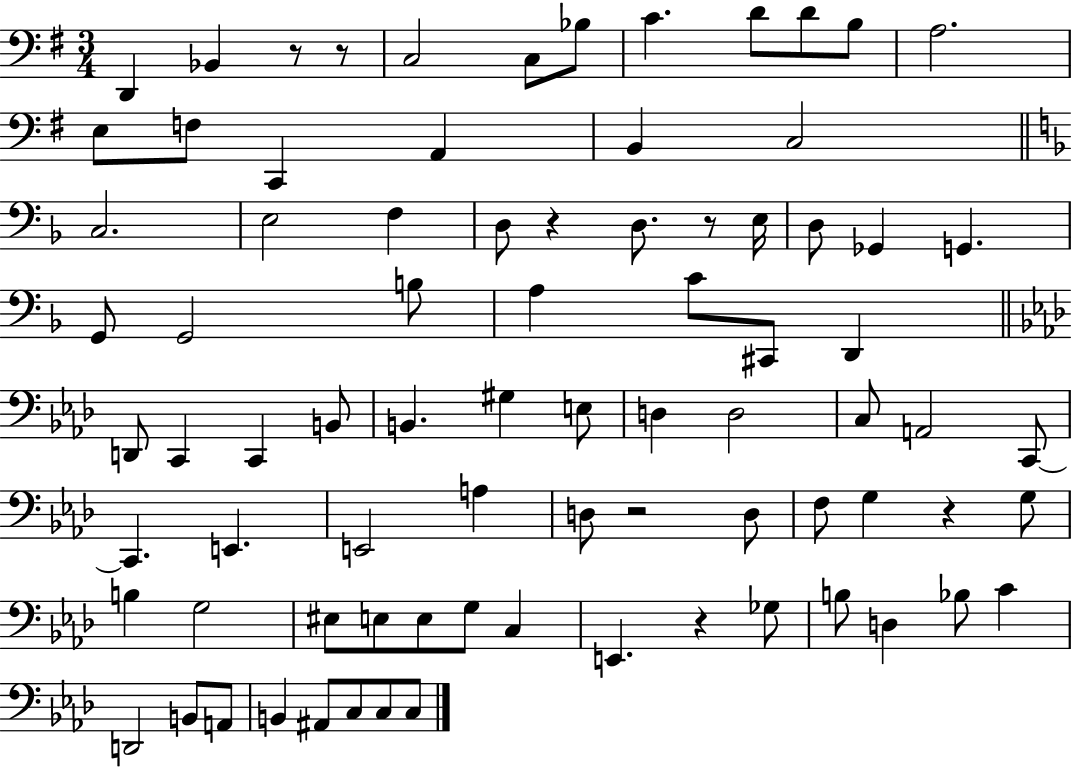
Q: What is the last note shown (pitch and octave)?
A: C3